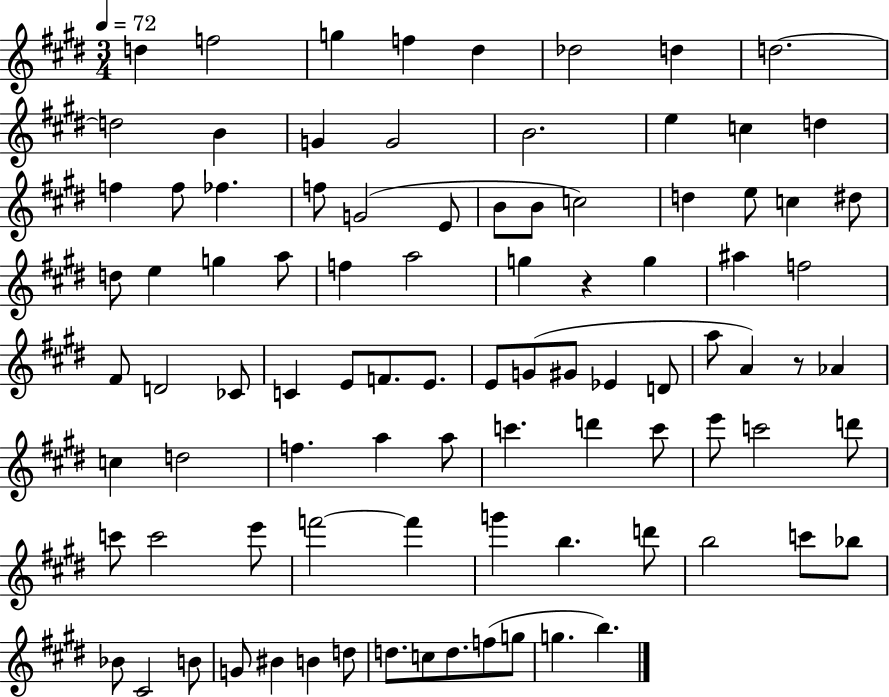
X:1
T:
M:3/4
L:1/8
Q:1/4=72
K:E
=d2 =f4 | =g2 =f2 d2 | _d4 =d2 | =d6- |
=d4 B2 | =G2 =G4 | B6 | e2 =c2 =d2 |
=f2 =f _f3 | =f (=G4 E | B B =c4) | =d2 e =c2 ^d |
=d e2 =g2 a | =f2 a4 | =g2 z2 =g2 | ^a2 =f4 |
F =D4 _C | =C2 E =F3/2 E3/2 | E (=G ^G _E2 =D | a A2) z _A2 |
=c2 =d4 | =f3 a2 a | =c'3 =d'2 =c' | e' =c'4 =d' |
=c' =c'4 e' | =f'4- =f'2 | =g'2 b3 =d' | b4 =c' _b |
_B C4 =B | =G ^B2 =B2 =d | =d3/2 =c =d3/2 (=f =g | =g3 b3) |]